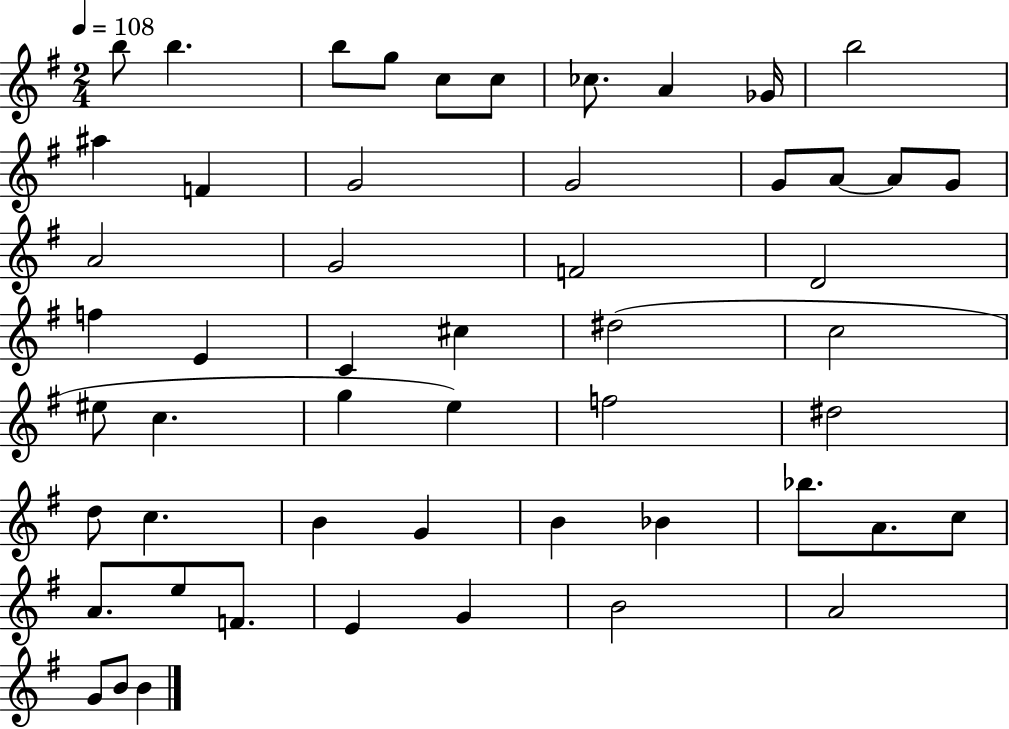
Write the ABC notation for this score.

X:1
T:
M:2/4
L:1/8
Q:1/4=108
K:G
b b3 | b g c c | _c3/2 A2 _G/2 | b4 |
^a2 =F2 | G4 | G4 | G A- A G |
A4 | G4 | =F4 | D4 |
=f2 E2 | C2 ^c2 | (^d4 | c4 |
^e c3 | g2 e2) | =f4 | ^d4 |
d c3 | B2 G2 | B2 _B2 | _b3/2 A3/2 c |
A3/2 e =F3/2 | E2 G2 | B4 | A4 |
G B B2 |]